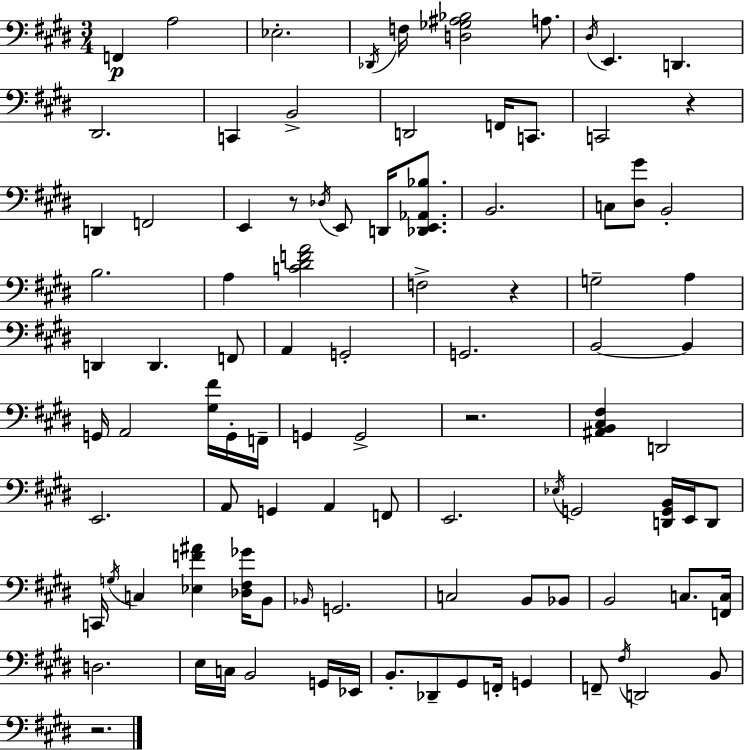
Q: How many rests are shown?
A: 5